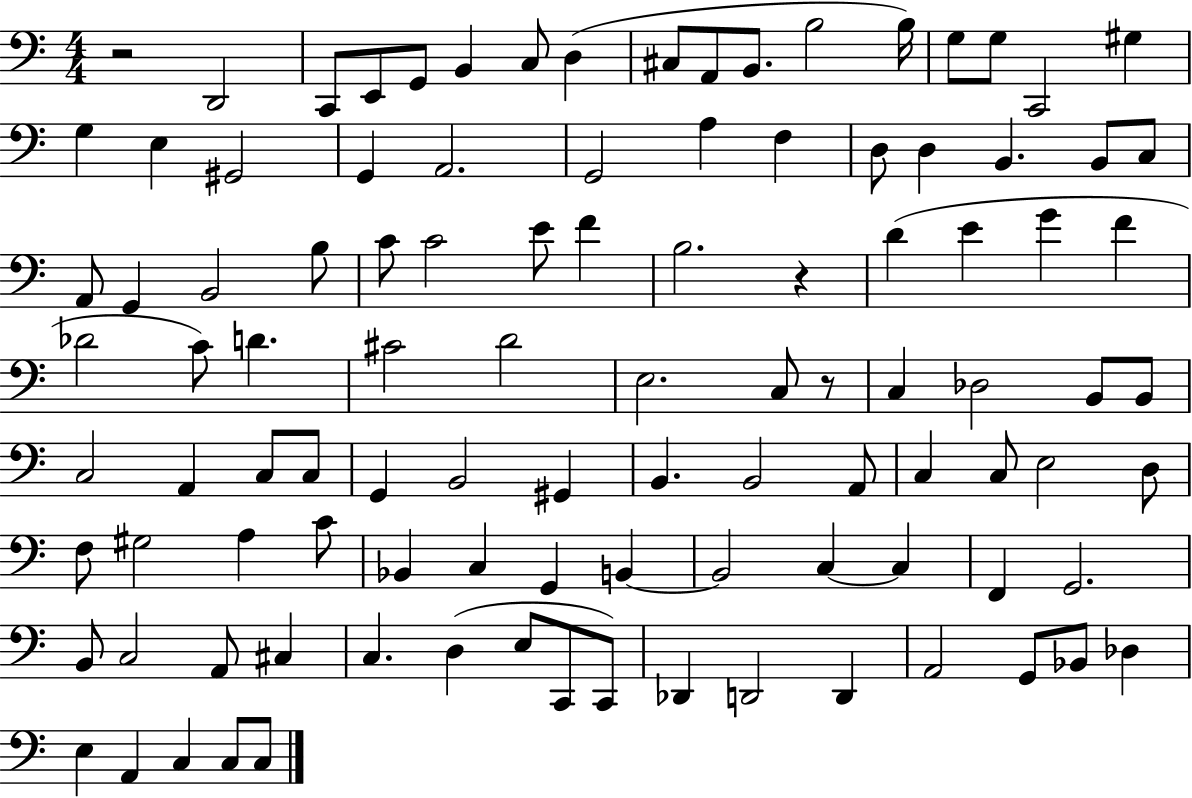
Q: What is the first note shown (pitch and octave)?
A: D2